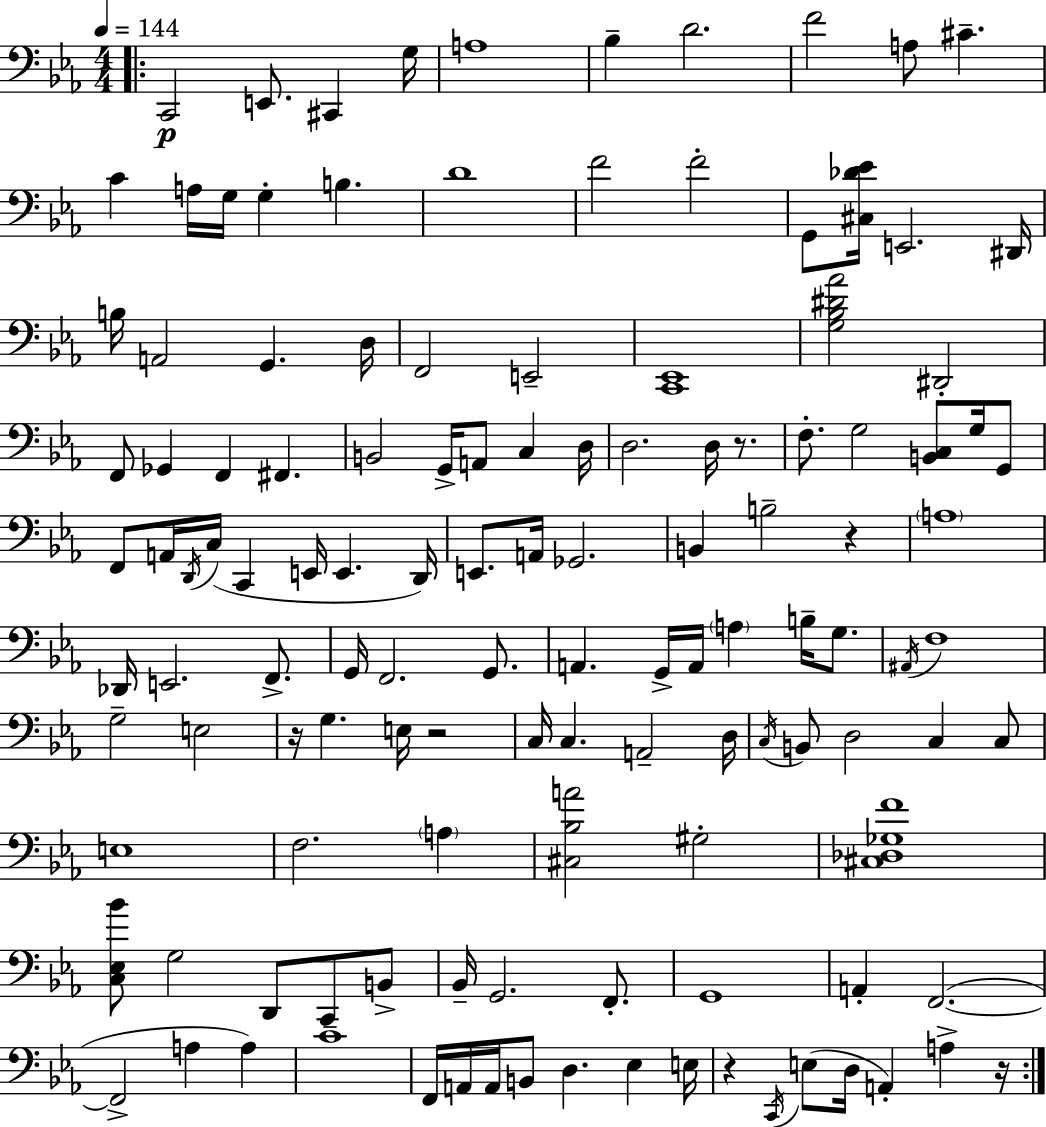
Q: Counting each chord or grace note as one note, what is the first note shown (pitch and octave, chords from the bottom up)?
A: C2